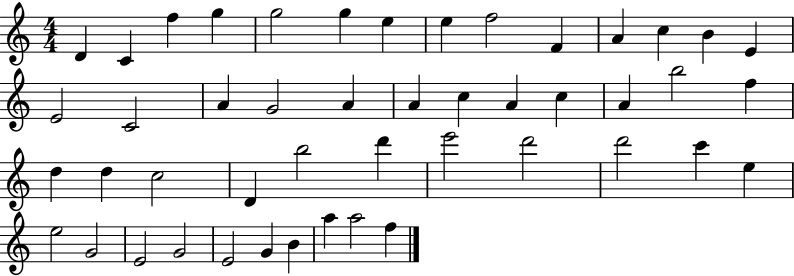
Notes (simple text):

D4/q C4/q F5/q G5/q G5/h G5/q E5/q E5/q F5/h F4/q A4/q C5/q B4/q E4/q E4/h C4/h A4/q G4/h A4/q A4/q C5/q A4/q C5/q A4/q B5/h F5/q D5/q D5/q C5/h D4/q B5/h D6/q E6/h D6/h D6/h C6/q E5/q E5/h G4/h E4/h G4/h E4/h G4/q B4/q A5/q A5/h F5/q